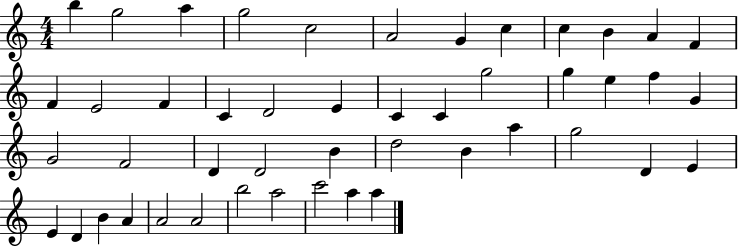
{
  \clef treble
  \numericTimeSignature
  \time 4/4
  \key c \major
  b''4 g''2 a''4 | g''2 c''2 | a'2 g'4 c''4 | c''4 b'4 a'4 f'4 | \break f'4 e'2 f'4 | c'4 d'2 e'4 | c'4 c'4 g''2 | g''4 e''4 f''4 g'4 | \break g'2 f'2 | d'4 d'2 b'4 | d''2 b'4 a''4 | g''2 d'4 e'4 | \break e'4 d'4 b'4 a'4 | a'2 a'2 | b''2 a''2 | c'''2 a''4 a''4 | \break \bar "|."
}